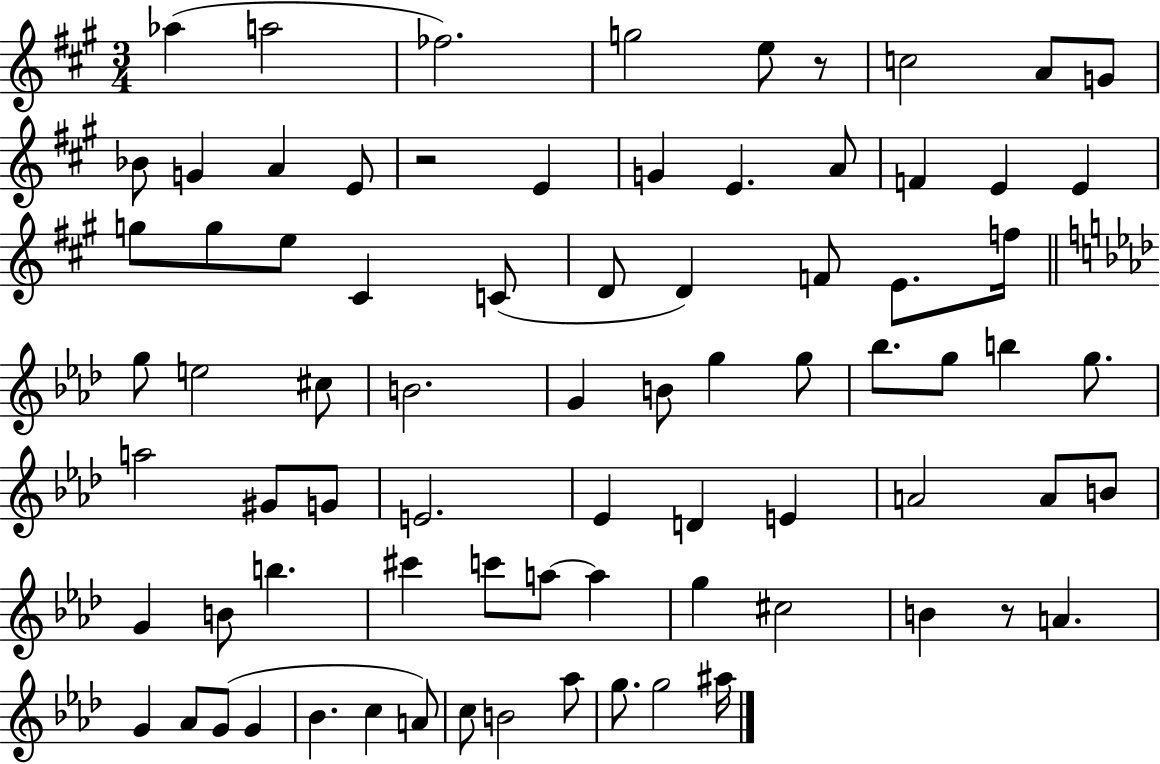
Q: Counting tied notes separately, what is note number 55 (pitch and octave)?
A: C#6